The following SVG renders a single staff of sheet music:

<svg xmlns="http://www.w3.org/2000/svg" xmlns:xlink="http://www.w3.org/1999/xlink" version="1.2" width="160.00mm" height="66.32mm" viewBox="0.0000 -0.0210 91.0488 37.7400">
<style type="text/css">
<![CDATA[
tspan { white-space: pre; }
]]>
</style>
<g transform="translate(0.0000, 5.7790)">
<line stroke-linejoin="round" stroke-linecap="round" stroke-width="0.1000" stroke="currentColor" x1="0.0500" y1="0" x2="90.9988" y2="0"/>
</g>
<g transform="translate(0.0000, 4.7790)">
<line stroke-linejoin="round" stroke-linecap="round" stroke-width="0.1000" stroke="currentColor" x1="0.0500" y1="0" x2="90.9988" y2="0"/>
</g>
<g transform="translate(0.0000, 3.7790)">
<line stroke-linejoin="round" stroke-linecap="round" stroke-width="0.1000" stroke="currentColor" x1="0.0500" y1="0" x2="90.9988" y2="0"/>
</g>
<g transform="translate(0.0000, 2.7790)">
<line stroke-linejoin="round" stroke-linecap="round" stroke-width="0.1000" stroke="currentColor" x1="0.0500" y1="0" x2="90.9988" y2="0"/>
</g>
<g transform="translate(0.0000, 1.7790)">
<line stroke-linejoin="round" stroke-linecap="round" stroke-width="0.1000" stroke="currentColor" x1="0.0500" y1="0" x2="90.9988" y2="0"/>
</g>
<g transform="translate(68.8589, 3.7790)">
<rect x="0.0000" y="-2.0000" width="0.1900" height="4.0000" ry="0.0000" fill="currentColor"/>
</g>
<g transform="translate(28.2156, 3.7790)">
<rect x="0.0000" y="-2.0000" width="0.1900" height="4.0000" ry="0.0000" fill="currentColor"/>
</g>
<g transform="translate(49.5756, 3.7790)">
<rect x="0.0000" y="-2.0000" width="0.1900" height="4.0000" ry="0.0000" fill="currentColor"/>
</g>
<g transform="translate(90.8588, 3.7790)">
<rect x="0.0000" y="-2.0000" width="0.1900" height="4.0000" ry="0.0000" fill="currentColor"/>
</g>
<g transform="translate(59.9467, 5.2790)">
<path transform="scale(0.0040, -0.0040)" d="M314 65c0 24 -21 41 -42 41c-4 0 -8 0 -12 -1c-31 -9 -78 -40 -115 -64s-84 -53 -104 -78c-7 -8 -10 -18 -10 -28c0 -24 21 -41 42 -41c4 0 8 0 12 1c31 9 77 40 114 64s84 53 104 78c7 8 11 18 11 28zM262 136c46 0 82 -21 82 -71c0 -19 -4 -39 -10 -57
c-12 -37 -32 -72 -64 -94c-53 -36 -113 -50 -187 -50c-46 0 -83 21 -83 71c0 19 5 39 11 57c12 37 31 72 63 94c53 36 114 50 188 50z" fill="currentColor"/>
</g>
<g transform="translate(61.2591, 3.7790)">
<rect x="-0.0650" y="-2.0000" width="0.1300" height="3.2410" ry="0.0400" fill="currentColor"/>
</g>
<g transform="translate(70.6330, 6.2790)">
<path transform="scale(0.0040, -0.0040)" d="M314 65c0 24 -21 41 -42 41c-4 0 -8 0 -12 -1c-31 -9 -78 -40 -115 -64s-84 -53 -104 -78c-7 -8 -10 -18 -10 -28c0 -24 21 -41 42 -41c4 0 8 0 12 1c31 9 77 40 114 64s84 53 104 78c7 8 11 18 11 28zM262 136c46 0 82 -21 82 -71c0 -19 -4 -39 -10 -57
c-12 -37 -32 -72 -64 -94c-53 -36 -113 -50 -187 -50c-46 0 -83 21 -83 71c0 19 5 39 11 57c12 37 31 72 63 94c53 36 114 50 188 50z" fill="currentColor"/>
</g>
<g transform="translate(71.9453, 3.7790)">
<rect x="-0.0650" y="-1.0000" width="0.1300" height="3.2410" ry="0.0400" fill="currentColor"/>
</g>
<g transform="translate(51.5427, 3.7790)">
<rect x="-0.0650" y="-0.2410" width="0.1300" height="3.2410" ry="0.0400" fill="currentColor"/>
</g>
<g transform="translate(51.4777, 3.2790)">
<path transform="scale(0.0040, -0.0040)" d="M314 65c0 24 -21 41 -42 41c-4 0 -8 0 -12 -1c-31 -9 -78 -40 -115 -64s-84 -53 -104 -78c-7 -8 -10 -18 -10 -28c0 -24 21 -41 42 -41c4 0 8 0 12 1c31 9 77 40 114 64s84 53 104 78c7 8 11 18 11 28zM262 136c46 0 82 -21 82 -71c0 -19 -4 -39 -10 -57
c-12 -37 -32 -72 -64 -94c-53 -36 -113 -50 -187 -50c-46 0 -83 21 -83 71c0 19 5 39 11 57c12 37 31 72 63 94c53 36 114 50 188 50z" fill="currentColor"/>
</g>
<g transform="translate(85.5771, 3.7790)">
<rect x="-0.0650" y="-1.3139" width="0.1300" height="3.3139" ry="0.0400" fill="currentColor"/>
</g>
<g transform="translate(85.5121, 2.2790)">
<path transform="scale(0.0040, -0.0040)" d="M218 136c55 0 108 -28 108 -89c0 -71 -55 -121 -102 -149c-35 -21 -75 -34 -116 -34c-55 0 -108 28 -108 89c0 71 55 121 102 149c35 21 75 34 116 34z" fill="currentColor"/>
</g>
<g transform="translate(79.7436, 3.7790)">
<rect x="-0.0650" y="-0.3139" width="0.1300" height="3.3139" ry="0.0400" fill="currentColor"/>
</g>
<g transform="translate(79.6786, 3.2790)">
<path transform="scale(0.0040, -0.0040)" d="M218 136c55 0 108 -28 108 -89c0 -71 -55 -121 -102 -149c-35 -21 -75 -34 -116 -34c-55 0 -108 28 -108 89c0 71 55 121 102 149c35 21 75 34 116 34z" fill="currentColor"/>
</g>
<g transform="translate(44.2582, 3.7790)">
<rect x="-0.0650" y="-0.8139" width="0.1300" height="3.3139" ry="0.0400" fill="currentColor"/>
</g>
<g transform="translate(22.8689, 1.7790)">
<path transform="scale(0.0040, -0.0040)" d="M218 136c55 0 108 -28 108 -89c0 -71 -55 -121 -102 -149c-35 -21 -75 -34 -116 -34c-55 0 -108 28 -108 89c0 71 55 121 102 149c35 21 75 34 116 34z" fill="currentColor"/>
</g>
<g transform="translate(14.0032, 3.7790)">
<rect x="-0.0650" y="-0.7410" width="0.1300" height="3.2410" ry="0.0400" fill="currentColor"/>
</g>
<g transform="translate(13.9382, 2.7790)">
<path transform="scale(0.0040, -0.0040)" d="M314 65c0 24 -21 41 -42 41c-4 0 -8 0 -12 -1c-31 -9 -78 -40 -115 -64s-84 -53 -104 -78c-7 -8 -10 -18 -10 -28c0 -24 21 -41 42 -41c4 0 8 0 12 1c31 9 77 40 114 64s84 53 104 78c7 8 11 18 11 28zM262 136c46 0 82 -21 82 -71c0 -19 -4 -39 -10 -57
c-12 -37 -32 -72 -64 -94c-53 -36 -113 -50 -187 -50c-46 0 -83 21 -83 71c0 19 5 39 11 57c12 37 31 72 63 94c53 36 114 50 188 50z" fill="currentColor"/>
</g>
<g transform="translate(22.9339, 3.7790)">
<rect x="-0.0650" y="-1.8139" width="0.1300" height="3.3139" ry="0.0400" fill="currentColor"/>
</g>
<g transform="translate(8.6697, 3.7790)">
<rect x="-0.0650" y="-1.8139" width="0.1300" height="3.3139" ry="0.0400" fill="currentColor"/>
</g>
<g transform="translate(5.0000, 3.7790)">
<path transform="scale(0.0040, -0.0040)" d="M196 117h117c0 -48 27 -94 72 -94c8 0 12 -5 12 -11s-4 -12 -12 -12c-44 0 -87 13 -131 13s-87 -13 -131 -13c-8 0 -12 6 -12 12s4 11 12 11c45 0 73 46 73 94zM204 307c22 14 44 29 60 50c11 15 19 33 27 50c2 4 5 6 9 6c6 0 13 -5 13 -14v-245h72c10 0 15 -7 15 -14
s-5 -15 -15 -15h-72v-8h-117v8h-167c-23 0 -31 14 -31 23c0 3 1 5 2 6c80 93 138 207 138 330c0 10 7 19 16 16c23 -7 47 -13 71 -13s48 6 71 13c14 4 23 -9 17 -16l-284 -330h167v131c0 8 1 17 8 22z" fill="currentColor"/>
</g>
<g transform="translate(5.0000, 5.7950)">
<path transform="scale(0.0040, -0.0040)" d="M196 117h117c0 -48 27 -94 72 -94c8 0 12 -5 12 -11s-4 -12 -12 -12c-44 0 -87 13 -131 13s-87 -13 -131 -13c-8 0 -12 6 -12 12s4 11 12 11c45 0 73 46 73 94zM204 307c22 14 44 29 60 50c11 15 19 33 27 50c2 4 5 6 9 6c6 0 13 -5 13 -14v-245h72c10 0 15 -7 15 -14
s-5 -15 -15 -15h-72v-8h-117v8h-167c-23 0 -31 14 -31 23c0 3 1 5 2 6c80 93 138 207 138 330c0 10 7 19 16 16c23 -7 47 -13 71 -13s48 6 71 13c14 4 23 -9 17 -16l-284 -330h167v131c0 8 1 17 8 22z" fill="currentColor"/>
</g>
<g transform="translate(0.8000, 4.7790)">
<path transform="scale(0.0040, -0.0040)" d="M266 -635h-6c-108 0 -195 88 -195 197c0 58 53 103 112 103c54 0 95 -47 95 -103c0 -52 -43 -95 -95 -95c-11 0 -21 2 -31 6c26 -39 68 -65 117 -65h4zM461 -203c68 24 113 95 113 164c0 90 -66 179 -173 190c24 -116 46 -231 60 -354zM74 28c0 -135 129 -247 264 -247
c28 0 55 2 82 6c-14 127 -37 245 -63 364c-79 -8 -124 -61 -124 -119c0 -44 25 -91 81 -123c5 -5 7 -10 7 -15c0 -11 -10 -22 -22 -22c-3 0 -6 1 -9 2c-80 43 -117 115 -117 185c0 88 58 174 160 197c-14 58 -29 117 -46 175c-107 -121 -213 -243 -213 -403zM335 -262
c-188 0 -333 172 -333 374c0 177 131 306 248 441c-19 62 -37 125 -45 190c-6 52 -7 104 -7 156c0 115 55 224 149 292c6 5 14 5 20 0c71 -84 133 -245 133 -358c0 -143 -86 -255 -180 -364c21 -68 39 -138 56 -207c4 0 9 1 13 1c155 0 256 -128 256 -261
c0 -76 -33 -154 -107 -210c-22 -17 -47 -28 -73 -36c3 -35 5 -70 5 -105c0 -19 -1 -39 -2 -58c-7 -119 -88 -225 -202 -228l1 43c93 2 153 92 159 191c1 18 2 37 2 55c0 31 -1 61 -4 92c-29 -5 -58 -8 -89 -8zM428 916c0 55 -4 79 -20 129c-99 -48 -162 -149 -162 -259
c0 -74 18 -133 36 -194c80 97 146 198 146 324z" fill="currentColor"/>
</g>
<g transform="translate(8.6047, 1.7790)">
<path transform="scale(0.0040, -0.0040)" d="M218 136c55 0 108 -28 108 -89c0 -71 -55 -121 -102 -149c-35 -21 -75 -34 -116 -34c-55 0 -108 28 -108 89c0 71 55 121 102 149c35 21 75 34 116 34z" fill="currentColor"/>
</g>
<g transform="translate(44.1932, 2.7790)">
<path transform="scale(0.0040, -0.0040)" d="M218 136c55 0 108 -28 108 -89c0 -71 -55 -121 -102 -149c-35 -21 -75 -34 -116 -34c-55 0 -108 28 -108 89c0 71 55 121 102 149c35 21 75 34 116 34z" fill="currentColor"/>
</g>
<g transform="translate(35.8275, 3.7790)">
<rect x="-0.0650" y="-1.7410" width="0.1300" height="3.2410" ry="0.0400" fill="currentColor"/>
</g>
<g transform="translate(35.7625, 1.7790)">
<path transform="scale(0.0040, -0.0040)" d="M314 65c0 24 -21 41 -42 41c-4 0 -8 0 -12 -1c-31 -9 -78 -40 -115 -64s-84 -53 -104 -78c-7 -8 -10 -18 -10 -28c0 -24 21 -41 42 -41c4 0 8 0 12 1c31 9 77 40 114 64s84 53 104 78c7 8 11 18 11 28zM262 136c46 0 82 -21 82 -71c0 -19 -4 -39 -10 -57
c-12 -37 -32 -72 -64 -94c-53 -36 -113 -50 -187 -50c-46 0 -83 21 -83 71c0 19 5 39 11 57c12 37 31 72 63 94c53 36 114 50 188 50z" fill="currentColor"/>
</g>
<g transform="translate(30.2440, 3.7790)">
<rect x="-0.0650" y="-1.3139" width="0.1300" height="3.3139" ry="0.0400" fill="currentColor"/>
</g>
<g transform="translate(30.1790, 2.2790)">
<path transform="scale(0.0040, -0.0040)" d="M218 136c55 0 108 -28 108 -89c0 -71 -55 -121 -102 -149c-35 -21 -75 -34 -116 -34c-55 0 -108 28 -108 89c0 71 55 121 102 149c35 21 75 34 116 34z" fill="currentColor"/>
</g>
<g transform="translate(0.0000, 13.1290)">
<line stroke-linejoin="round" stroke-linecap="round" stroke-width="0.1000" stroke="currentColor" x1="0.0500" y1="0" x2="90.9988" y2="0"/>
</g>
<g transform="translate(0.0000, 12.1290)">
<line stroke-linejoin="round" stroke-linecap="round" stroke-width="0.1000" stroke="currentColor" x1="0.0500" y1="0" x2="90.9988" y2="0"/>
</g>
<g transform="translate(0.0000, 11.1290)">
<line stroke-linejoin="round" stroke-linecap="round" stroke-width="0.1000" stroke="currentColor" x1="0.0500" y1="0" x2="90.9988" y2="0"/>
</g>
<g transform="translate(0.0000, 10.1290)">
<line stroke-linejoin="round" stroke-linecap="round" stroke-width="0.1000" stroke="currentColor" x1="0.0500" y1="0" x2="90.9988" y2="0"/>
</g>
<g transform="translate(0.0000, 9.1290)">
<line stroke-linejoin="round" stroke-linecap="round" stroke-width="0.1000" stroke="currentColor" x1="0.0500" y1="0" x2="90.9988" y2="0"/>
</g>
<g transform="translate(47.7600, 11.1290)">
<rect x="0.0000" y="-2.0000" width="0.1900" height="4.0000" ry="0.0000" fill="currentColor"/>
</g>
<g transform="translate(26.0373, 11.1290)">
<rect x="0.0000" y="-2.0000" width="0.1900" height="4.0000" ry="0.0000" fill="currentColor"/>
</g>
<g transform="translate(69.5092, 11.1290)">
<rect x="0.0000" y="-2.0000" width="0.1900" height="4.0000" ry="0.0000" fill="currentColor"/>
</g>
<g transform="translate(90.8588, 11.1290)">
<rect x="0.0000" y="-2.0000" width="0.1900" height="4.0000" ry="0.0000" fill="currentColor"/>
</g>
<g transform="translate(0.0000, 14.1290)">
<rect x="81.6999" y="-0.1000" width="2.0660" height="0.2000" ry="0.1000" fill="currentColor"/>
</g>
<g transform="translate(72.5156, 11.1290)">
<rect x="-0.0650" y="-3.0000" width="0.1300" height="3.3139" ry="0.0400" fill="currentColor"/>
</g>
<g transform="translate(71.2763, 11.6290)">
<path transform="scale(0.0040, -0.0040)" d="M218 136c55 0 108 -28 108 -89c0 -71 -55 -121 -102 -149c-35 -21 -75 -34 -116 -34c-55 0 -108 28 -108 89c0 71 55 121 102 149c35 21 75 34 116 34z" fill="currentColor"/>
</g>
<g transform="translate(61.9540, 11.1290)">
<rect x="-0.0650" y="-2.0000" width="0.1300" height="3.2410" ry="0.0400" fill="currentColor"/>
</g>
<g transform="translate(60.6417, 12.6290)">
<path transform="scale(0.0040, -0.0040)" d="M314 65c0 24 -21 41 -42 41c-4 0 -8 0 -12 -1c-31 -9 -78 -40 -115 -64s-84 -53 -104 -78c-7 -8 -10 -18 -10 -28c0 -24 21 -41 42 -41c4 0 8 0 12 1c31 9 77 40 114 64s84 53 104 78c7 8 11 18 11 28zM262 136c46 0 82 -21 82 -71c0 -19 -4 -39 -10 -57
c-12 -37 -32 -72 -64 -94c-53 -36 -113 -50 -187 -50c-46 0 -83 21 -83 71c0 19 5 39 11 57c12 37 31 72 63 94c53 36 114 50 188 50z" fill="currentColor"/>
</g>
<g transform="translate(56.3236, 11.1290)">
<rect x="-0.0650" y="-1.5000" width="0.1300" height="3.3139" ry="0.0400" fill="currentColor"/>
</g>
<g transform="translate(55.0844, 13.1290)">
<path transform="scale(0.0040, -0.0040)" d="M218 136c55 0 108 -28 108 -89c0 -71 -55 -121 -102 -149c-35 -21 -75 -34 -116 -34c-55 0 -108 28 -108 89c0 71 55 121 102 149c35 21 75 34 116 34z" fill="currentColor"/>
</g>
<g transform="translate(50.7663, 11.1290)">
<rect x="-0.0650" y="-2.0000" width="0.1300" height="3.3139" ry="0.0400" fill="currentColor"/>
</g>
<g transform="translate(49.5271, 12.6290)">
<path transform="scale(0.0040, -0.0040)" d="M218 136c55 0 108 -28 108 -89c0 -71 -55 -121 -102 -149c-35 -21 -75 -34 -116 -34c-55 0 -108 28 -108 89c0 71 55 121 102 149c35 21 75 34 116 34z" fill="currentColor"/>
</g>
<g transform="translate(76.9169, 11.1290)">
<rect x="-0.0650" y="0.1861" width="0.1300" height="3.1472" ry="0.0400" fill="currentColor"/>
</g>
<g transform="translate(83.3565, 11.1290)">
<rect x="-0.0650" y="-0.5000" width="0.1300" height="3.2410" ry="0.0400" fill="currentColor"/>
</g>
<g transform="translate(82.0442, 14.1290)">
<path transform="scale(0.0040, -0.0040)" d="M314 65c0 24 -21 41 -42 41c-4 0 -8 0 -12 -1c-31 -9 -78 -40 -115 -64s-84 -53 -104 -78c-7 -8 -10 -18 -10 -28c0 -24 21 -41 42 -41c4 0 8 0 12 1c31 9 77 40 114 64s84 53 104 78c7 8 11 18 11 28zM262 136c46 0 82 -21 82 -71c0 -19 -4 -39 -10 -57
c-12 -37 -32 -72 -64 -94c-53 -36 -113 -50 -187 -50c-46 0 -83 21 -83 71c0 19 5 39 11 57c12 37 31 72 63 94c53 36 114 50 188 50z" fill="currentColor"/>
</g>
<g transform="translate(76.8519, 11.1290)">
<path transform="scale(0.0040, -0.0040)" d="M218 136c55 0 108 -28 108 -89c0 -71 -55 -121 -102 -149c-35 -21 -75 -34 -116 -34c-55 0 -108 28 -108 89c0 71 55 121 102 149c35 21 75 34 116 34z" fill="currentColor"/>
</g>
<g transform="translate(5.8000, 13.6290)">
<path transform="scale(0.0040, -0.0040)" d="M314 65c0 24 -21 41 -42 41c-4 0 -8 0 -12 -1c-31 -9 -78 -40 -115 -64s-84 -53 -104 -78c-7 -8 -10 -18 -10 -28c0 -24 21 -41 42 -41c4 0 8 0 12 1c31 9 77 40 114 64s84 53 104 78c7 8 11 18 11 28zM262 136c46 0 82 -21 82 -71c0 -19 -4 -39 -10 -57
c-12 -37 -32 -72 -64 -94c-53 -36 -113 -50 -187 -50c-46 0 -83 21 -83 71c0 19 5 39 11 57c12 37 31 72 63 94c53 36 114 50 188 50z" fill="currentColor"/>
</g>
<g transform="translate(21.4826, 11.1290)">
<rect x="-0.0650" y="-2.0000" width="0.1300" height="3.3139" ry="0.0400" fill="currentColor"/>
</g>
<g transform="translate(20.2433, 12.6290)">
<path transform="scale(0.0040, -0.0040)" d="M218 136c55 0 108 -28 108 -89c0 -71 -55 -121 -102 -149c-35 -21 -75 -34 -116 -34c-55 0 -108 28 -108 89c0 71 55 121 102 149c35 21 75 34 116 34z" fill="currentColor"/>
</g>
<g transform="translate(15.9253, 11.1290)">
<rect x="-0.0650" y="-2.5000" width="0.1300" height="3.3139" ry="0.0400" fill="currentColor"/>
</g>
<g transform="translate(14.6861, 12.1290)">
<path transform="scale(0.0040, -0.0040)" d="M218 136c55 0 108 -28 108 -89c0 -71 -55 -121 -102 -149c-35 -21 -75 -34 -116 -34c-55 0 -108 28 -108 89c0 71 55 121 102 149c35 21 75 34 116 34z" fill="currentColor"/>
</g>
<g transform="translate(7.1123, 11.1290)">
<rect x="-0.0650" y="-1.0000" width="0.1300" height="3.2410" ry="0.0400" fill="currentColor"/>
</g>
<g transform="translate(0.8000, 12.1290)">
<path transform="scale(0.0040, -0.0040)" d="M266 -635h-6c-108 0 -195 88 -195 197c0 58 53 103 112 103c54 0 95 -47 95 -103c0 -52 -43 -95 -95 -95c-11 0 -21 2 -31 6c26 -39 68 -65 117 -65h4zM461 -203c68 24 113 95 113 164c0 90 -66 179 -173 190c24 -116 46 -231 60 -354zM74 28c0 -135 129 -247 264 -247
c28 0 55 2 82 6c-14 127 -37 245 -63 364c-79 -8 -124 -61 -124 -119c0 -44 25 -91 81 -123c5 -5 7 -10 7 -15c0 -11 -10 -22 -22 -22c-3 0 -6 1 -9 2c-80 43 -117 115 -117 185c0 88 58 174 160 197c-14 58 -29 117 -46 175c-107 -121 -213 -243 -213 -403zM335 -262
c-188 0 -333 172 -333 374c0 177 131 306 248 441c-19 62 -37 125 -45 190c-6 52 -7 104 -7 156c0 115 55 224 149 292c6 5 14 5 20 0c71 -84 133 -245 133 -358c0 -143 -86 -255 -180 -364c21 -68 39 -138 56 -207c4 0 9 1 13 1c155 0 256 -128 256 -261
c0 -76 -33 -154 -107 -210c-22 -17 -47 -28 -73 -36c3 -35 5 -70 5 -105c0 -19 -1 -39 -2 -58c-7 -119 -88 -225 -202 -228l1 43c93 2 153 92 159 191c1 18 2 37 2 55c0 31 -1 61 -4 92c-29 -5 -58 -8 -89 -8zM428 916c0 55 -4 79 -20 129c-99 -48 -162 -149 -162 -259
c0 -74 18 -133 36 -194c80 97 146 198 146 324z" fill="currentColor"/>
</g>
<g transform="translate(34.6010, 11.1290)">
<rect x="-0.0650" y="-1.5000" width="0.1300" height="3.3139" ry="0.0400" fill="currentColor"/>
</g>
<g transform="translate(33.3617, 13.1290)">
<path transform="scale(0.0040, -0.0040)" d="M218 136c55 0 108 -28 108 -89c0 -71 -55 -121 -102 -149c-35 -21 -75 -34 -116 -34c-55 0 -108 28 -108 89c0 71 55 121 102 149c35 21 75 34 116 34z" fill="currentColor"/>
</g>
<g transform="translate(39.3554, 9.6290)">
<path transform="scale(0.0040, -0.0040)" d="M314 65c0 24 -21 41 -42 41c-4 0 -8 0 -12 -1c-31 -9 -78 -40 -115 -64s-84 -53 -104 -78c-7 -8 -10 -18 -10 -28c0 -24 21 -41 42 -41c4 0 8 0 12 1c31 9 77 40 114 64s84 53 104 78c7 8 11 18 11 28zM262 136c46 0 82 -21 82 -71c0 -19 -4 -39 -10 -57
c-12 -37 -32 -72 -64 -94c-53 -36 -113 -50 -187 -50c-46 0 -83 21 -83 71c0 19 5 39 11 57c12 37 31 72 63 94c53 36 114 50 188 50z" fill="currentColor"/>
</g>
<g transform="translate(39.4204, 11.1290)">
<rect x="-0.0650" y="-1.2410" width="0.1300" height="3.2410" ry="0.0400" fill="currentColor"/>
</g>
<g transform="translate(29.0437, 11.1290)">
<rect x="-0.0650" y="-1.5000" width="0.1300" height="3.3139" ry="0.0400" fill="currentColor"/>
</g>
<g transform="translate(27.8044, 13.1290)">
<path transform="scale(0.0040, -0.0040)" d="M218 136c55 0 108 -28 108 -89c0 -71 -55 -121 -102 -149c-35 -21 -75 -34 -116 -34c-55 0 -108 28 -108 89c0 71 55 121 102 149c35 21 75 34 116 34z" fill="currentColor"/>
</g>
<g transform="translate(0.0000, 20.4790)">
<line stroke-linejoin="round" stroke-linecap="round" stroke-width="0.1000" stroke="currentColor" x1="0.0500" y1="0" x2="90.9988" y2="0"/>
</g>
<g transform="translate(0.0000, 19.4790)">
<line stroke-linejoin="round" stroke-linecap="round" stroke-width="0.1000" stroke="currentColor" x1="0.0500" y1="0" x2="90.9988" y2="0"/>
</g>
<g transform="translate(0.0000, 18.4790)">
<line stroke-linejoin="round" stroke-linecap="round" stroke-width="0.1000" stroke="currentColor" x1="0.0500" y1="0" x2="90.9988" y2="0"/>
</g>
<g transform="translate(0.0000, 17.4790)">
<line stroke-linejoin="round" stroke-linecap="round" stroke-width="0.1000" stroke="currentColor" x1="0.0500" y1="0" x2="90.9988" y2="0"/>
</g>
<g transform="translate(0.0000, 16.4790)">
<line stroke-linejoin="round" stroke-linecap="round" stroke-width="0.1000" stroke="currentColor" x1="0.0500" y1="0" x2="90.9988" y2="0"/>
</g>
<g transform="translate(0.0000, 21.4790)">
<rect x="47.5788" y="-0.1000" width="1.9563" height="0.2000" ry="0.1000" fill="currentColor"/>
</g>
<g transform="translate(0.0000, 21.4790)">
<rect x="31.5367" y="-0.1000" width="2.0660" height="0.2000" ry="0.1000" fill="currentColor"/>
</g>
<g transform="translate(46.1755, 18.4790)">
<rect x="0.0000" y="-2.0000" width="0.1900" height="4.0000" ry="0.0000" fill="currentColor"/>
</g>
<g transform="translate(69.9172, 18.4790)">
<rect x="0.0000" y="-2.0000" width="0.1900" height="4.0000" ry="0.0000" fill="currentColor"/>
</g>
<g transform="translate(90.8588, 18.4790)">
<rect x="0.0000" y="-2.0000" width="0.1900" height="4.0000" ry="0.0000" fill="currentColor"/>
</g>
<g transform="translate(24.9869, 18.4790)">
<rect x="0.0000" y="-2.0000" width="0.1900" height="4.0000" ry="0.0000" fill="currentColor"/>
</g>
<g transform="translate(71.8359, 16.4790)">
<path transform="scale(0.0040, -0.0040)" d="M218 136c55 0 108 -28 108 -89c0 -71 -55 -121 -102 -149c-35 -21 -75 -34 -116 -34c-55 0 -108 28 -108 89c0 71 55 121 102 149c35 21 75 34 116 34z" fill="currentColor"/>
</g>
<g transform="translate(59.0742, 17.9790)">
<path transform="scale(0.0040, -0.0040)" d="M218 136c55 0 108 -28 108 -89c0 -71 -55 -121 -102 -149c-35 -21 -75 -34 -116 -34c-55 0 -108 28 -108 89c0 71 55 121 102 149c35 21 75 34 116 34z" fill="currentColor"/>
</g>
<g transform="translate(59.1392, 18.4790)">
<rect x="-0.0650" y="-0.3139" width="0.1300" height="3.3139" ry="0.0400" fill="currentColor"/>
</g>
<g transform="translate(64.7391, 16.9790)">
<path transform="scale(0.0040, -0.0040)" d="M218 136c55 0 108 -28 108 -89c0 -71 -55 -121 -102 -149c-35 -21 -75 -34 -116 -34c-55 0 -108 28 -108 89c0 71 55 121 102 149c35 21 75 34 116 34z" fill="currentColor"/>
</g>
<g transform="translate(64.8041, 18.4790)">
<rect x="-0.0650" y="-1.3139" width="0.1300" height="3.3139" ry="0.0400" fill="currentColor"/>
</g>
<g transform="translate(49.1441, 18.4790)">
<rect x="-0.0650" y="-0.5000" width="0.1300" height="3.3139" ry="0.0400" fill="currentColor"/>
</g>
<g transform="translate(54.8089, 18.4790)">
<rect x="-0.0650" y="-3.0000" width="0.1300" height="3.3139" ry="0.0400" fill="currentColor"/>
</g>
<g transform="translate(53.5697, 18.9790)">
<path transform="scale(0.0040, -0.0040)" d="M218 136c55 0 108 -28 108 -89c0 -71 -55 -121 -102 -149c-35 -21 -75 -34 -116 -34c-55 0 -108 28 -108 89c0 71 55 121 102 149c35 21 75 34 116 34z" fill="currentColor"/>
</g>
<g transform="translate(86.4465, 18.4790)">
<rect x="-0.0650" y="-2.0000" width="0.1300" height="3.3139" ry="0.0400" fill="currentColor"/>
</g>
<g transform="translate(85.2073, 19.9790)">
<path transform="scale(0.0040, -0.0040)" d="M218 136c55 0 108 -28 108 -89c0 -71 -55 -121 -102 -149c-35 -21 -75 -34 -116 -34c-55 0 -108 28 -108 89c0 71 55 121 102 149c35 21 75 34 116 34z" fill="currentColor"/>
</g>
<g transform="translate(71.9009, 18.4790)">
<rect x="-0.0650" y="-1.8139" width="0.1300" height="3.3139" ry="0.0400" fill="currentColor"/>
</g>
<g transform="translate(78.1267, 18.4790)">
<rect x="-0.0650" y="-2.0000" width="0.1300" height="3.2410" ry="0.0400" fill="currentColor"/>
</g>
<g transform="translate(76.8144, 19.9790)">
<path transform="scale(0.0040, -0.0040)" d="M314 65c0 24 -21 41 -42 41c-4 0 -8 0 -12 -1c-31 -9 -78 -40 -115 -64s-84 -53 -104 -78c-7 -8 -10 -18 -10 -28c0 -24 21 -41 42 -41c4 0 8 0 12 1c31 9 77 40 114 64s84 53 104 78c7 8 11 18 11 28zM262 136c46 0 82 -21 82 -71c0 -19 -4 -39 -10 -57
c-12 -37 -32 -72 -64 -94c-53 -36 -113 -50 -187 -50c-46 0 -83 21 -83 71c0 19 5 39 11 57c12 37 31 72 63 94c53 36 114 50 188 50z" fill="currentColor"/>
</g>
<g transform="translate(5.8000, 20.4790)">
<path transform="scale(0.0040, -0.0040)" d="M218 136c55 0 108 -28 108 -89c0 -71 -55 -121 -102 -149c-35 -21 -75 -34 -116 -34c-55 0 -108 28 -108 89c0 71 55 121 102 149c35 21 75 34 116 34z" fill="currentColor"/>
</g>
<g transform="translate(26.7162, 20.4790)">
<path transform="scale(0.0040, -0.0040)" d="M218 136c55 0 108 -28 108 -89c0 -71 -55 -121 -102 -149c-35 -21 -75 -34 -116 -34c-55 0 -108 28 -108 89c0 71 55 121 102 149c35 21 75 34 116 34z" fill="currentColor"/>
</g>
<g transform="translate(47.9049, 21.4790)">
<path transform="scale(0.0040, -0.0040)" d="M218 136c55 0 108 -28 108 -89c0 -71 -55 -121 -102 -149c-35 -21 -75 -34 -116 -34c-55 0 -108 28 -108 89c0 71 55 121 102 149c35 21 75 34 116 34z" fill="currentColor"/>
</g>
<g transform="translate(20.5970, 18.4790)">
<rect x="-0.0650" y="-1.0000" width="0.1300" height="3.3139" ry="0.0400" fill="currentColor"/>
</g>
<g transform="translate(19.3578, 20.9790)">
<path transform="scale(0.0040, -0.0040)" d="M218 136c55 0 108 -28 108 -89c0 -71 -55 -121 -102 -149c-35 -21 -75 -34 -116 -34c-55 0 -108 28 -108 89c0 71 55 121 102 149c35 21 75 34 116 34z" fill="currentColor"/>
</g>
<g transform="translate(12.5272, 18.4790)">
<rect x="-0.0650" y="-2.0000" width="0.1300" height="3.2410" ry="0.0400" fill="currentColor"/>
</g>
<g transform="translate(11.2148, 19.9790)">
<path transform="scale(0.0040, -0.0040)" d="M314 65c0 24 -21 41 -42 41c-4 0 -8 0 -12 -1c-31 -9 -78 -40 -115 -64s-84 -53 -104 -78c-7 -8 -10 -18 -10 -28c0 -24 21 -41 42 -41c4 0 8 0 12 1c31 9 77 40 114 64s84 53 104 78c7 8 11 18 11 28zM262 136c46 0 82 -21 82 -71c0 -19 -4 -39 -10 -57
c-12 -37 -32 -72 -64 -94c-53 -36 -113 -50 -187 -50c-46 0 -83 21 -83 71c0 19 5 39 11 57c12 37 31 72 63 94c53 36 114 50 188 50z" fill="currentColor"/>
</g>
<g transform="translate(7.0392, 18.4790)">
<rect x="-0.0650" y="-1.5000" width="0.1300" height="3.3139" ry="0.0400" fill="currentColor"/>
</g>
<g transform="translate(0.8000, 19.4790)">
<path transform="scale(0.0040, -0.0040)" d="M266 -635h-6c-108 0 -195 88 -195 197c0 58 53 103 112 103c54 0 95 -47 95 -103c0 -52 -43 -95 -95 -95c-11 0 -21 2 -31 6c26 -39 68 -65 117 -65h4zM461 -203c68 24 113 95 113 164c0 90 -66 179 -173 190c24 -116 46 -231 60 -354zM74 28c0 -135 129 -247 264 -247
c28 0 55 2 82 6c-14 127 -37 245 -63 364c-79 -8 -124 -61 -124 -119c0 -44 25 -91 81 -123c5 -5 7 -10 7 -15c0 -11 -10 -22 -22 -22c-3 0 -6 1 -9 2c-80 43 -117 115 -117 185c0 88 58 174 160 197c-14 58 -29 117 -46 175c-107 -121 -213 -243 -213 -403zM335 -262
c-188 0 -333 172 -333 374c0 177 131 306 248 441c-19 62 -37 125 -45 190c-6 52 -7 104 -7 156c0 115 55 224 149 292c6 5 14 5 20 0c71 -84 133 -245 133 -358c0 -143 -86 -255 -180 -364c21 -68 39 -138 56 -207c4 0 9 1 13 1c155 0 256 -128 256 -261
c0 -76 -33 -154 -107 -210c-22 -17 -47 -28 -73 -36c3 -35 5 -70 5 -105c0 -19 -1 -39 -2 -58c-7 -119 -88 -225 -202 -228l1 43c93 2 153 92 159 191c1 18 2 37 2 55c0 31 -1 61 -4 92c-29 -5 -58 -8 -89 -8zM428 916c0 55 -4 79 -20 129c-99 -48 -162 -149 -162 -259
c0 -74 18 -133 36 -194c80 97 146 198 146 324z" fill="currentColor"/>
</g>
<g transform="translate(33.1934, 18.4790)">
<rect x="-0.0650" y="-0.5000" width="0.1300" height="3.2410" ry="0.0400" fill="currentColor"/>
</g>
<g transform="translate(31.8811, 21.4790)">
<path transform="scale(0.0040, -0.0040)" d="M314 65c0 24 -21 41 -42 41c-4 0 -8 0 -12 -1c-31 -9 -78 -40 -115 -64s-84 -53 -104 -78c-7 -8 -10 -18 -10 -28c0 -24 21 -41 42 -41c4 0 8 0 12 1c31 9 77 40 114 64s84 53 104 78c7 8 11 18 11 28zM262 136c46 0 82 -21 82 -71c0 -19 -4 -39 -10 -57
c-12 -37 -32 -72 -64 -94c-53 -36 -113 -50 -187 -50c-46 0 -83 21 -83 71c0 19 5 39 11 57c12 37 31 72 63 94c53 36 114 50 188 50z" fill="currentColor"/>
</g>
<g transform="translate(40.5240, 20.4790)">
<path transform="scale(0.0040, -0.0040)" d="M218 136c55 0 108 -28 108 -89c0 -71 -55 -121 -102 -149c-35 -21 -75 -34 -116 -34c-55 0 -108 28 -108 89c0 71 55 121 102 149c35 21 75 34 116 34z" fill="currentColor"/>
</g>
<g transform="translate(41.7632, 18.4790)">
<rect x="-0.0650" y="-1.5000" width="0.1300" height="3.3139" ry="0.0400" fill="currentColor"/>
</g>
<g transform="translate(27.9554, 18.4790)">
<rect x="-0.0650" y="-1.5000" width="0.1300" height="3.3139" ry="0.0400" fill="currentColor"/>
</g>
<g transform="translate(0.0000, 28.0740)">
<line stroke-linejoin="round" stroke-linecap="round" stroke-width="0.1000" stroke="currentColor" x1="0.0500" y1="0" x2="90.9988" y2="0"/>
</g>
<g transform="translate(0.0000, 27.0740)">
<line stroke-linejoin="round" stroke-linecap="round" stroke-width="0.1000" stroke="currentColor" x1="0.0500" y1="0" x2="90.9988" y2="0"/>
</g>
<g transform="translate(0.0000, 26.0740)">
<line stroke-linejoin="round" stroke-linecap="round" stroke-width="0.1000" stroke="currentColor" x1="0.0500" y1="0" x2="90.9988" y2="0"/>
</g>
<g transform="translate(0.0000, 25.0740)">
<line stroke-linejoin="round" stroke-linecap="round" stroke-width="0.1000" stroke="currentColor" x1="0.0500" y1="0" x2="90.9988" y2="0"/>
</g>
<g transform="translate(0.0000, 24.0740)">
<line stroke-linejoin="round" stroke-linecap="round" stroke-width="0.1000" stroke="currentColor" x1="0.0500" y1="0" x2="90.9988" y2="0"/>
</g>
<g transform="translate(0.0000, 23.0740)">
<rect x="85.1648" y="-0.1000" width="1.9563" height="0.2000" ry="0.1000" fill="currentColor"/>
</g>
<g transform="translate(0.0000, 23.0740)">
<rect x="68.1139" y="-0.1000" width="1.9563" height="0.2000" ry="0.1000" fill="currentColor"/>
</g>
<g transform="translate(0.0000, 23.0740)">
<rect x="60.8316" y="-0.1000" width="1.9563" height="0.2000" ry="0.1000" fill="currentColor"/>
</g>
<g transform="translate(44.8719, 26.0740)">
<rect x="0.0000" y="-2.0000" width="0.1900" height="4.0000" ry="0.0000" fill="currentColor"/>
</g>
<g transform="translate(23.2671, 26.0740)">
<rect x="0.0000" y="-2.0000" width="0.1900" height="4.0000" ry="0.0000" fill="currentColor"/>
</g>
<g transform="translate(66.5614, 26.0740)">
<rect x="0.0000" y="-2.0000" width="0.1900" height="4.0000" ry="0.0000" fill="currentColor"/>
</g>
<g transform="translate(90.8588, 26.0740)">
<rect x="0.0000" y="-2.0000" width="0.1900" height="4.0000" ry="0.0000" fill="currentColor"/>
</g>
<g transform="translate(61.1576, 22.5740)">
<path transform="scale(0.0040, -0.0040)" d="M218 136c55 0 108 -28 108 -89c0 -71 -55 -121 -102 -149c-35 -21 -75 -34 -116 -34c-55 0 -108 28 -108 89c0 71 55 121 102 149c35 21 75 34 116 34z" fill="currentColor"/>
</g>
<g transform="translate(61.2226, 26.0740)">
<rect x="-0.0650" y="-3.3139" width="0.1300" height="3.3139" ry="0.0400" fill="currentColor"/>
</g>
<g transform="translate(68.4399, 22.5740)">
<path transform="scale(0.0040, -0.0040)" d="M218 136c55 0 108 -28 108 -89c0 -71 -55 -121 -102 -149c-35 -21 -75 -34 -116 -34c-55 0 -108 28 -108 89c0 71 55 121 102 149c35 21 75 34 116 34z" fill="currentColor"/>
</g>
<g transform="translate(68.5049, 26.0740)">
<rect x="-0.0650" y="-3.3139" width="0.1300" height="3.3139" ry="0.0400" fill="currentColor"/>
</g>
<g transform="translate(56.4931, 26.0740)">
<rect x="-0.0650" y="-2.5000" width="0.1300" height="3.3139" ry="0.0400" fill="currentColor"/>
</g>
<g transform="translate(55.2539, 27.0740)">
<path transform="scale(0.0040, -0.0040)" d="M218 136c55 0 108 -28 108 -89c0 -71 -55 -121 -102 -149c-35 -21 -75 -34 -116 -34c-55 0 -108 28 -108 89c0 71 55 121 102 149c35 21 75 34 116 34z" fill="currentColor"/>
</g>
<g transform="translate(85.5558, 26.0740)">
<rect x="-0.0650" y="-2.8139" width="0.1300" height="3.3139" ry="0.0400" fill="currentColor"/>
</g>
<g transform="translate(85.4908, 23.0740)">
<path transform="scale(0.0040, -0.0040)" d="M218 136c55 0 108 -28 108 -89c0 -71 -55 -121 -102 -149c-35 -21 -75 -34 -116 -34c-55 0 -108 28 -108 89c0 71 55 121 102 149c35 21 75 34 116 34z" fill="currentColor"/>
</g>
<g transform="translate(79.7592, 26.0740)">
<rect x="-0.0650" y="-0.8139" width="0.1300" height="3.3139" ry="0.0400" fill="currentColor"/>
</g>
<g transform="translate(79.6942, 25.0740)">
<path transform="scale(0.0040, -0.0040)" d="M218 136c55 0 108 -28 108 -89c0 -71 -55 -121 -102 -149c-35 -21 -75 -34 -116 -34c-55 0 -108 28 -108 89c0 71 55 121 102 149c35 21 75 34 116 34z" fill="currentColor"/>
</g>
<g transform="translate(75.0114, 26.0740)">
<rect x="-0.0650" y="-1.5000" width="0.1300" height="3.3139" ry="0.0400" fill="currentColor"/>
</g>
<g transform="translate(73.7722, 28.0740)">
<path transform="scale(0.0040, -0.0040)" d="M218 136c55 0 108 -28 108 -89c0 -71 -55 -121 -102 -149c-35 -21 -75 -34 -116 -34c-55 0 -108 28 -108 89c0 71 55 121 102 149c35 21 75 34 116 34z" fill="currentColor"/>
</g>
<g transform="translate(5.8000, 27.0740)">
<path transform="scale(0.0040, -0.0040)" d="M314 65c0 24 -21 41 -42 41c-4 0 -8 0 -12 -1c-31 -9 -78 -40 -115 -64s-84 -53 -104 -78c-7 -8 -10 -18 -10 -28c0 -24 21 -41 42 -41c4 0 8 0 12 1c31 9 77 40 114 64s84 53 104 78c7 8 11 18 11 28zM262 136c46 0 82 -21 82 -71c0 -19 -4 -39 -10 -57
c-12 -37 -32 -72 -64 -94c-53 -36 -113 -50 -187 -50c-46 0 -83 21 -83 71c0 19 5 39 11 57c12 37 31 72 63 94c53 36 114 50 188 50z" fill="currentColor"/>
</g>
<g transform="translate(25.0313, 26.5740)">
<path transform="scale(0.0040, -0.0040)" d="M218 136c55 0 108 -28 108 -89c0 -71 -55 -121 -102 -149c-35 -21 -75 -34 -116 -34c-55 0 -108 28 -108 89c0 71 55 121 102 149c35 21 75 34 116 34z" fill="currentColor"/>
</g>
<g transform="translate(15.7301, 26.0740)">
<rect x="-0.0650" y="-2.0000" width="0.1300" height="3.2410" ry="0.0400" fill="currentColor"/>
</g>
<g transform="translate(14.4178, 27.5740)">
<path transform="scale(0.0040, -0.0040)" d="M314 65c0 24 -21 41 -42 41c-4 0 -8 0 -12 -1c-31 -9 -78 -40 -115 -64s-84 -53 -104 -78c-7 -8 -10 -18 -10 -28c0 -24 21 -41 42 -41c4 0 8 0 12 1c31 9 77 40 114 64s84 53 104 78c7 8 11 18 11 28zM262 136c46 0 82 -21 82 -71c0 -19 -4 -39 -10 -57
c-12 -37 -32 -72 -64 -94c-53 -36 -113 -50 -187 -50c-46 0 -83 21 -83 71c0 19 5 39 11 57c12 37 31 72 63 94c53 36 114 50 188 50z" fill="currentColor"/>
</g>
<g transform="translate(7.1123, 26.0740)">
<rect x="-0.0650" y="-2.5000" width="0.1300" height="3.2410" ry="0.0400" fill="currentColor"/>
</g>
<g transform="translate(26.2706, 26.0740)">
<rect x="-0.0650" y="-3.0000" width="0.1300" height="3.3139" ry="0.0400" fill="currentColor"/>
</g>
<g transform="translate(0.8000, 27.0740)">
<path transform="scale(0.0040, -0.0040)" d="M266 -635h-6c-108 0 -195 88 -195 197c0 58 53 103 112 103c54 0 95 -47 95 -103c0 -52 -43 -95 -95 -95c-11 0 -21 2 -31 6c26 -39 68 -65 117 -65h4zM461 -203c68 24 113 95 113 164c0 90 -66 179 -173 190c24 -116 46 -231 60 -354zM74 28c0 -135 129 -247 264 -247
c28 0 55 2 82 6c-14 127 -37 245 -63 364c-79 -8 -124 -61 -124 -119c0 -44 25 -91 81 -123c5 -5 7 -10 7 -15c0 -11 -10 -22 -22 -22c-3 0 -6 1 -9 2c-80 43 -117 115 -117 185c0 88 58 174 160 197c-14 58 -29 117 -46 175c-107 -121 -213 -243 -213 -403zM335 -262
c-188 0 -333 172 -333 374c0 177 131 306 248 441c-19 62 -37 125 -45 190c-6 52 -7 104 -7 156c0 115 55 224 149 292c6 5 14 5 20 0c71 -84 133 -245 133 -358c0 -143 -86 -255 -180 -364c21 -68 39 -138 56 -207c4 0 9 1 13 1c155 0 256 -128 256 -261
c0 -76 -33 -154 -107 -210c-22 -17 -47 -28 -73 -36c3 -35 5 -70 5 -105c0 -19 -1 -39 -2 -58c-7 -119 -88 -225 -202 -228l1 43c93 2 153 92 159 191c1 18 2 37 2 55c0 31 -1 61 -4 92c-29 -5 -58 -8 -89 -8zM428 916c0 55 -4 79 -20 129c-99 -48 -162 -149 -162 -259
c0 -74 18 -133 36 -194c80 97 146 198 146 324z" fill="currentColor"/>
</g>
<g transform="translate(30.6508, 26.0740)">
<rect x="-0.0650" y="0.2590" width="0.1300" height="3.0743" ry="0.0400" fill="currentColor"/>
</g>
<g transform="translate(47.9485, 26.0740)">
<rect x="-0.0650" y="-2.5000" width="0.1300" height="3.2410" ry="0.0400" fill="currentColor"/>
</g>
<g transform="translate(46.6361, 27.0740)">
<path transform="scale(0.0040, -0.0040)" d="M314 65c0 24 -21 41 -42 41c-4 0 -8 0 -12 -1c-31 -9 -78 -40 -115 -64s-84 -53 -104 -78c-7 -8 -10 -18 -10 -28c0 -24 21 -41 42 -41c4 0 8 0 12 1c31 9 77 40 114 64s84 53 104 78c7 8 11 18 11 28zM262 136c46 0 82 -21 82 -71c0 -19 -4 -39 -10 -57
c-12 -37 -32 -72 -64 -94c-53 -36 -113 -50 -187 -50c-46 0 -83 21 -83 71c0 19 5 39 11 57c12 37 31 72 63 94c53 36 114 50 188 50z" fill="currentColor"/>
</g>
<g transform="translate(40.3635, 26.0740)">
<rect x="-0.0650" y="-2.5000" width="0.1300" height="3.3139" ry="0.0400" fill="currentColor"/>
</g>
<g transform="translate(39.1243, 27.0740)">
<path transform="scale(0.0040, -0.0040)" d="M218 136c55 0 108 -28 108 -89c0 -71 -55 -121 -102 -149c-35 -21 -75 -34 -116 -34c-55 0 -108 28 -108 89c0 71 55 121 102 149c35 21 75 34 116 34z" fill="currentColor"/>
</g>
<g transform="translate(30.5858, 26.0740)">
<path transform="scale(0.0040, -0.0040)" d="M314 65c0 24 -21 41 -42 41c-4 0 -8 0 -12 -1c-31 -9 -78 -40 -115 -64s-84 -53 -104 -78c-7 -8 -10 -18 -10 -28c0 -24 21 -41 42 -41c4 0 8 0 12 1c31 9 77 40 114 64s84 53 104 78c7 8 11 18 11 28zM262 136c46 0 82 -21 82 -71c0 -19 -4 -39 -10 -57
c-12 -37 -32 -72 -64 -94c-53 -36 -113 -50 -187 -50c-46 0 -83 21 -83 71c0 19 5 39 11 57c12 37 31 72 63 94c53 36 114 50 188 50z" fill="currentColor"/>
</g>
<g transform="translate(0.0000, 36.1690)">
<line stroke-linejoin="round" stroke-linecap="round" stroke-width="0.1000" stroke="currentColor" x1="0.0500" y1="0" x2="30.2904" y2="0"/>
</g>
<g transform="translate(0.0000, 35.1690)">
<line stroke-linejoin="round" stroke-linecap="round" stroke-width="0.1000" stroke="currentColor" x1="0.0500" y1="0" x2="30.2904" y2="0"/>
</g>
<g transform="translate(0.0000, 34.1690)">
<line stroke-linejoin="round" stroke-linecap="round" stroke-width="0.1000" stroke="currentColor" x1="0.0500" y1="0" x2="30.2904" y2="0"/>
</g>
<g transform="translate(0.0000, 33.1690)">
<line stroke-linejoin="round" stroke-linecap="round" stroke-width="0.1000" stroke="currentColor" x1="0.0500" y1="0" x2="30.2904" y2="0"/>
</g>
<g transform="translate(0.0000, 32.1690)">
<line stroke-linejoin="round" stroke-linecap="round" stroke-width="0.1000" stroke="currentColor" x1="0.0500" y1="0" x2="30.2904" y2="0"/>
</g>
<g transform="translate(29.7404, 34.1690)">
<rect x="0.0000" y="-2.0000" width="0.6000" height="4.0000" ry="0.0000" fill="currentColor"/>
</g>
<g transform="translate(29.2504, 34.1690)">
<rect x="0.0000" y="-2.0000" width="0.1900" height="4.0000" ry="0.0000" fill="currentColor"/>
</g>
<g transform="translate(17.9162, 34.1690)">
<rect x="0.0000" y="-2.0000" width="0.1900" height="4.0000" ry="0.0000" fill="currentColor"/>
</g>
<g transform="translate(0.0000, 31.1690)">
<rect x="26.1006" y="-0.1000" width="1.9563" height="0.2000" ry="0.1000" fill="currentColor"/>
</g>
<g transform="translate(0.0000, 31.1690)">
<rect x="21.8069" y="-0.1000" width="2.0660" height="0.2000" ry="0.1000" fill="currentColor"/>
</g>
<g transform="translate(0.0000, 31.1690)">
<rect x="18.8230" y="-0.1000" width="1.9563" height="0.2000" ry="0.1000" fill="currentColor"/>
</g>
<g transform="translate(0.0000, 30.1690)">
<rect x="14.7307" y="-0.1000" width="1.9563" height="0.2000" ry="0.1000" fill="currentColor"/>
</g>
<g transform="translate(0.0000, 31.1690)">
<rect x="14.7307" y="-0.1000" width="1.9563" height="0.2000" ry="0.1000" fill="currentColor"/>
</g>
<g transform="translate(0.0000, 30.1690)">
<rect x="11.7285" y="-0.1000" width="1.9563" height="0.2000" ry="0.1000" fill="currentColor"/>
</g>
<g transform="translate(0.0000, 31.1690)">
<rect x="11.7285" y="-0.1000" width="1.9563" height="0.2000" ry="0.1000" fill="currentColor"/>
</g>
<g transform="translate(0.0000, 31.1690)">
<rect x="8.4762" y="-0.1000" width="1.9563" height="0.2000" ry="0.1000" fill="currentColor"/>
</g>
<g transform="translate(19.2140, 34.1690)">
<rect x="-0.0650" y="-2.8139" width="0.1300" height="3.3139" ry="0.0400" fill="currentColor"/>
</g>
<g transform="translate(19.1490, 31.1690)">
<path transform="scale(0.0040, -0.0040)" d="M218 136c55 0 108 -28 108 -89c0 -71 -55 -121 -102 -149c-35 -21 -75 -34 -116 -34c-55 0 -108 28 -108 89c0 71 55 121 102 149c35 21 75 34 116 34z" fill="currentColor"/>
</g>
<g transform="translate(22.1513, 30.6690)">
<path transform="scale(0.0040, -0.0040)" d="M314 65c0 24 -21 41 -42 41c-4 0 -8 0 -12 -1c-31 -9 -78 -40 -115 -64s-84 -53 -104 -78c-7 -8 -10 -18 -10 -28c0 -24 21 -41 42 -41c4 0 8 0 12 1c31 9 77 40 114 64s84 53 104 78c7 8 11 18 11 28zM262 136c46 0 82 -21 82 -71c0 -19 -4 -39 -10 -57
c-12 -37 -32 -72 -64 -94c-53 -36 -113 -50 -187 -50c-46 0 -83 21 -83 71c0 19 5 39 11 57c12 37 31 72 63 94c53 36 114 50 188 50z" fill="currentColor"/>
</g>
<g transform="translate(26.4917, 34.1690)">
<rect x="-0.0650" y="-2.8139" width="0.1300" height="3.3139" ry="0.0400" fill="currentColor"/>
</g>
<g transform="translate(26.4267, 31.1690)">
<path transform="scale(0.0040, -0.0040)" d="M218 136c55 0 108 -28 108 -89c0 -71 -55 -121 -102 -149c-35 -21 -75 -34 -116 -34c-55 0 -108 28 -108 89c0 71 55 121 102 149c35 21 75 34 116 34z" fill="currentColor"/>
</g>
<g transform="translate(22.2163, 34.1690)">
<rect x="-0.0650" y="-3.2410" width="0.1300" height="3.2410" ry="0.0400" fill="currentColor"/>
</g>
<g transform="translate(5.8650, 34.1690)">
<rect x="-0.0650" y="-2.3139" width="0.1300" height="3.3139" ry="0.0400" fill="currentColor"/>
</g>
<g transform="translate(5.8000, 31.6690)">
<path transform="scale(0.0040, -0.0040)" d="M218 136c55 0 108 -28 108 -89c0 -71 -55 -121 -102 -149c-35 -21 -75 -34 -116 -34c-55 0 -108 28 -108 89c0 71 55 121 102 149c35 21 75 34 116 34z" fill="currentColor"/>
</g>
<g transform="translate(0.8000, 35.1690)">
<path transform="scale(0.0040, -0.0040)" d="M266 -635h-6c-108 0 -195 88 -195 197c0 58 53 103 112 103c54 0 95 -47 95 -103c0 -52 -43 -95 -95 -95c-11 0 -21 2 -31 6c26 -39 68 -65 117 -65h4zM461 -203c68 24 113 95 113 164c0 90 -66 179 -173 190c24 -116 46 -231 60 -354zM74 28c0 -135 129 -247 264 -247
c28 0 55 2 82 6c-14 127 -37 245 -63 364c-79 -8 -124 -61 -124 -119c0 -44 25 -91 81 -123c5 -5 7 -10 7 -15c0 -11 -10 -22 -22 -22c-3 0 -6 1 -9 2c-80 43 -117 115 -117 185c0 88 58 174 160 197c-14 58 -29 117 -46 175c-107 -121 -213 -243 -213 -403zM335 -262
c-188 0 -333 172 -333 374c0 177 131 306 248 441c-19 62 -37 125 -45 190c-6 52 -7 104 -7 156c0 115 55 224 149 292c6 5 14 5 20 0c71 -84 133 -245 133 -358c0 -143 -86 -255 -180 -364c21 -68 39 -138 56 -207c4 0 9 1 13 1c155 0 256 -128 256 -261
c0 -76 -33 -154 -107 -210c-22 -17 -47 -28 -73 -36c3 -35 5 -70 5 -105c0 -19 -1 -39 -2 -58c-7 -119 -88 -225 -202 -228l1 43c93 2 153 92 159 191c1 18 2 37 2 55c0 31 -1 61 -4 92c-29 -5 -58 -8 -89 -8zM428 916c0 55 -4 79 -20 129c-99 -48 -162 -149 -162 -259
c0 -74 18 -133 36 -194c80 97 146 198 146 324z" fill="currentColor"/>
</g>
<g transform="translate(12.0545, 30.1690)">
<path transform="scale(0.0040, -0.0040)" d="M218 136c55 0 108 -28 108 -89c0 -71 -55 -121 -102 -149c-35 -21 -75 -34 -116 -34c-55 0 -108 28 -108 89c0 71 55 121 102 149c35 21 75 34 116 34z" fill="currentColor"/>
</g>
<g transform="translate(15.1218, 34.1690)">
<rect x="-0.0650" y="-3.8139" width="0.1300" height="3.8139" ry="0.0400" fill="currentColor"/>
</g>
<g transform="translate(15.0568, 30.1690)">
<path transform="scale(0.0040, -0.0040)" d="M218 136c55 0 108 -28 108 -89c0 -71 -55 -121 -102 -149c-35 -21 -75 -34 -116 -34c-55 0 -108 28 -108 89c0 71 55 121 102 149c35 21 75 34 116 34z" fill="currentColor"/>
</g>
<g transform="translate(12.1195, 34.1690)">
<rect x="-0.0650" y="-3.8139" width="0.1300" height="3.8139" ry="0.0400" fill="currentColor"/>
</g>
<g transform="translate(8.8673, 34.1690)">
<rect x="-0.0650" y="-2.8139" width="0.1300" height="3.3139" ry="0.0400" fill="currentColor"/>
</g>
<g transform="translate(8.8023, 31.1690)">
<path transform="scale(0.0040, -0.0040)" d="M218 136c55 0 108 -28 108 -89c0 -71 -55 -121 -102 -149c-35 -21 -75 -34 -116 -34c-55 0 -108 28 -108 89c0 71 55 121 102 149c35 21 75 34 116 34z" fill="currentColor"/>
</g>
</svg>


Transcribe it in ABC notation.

X:1
T:
M:4/4
L:1/8
K:C
f2 d4 f2 | e2 f4 d2 | c4 F4 | D4 c2 e2 |
D4 G2 F2 | E2 E2 e4 | F2 E2 F4 | A2 B2 C4 |
E2 F4 D2 | E2 C4 E2 | C2 A2 c2 e2 | f2 F4 F2 |
G4 F4 | A2 B4 G2 | G4 G2 b2 | b2 E2 d2 a2 |
g2 a2 c'2 c'2 | a2 b4 a2 |]